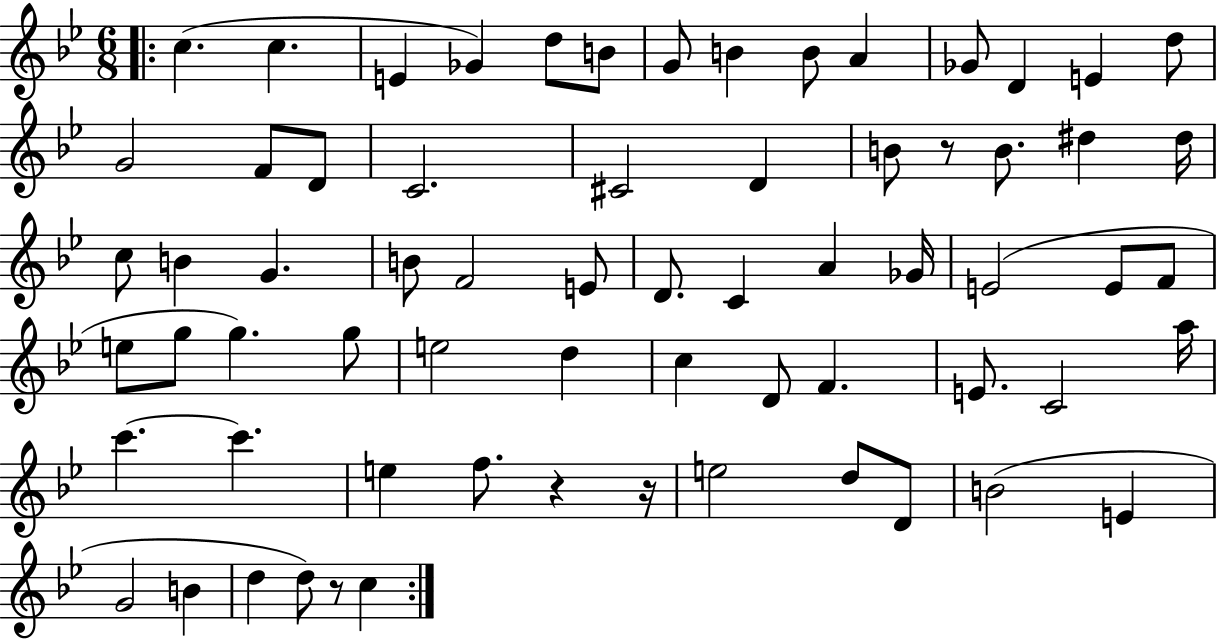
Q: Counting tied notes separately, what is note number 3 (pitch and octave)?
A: E4